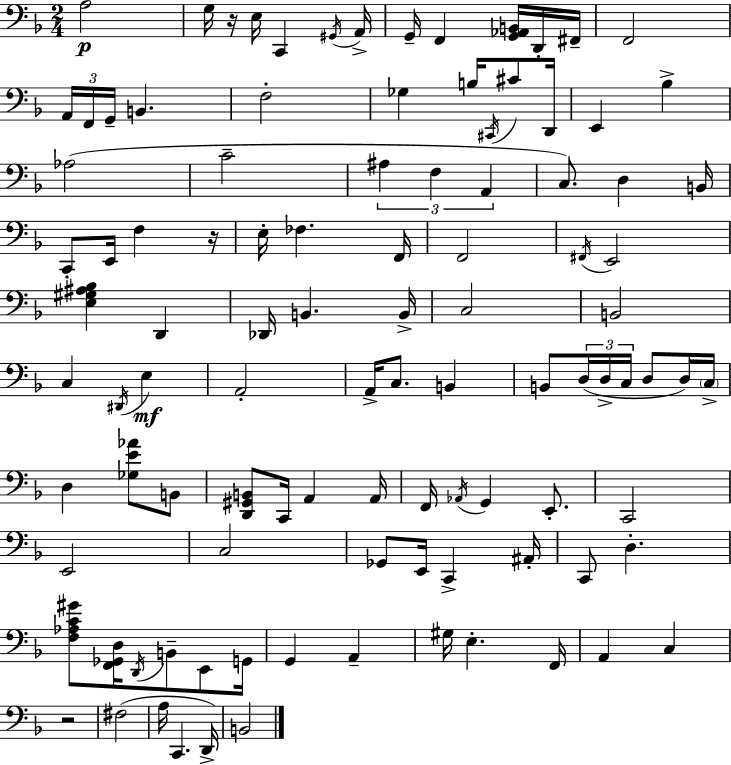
{
  \clef bass
  \numericTimeSignature
  \time 2/4
  \key f \major
  a2\p | g16 r16 e16 c,4 \acciaccatura { gis,16 } a,16-> | g,16-- f,4 <g, aes, b,>16 d,16-. fis,16-- | f,2 | \break \tuplet 3/2 { a,16 f,16 g,16-- } b,4. | f2-. | ges4 b16 \acciaccatura { cis,16 } cis'8 d,16 | e,4 bes4-> | \break aes2( | c'2-- | \tuplet 3/2 { ais4 f4 a,4 } | c8.) d4 b,16 | \break c,8-. e,16 f4 r16 | e16-. fes4. f,16 | f,2 | \acciaccatura { fis,16 } e,2 | \break <e gis ais bes>4 d,4 | des,16 b,4. b,16-> | c2 | b,2 | \break c4 \acciaccatura { dis,16 }\mf e4 | a,2-. | a,16-> c8. b,4 | b,8 \tuplet 3/2 { d16( d16-> c16 } d8 d16) \parenthesize c16-> | \break d4 <ges e' aes'>8 b,8 | <d, gis, b,>8 c,16 a,4 a,16 | f,16 \acciaccatura { aes,16 } g,4 e,8.-. | c,2 | \break e,2 | c2 | ges,8 e,16 c,4-> ais,16-. | c,8 d4.-. | \break <f aes c' gis'>8 <f, ges, d>16 \acciaccatura { d,16 } b,8-- e,8 g,16 | g,4 a,4-- | gis16 e4.-. f,16 | a,4 c4 | \break r2 | fis2( | a16 c,4. d,16->) | b,2 | \break \bar "|."
}